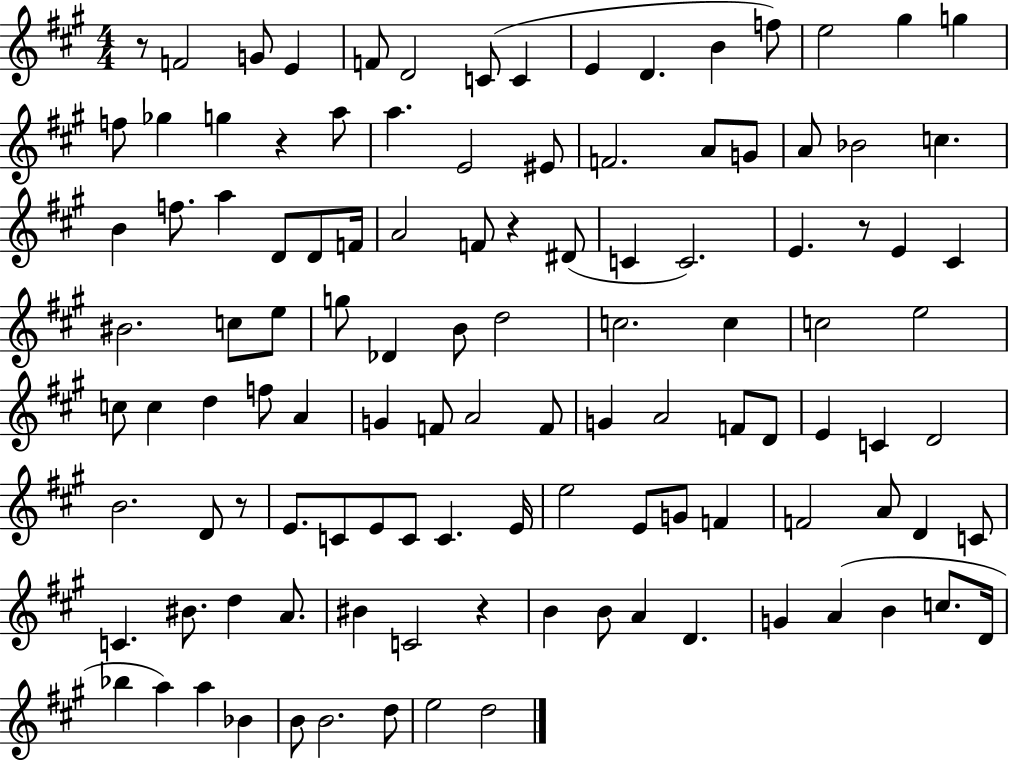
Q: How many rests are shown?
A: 6